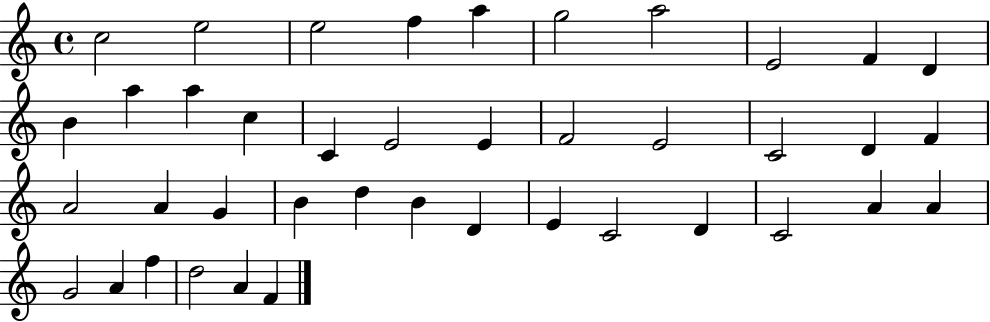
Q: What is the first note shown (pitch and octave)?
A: C5